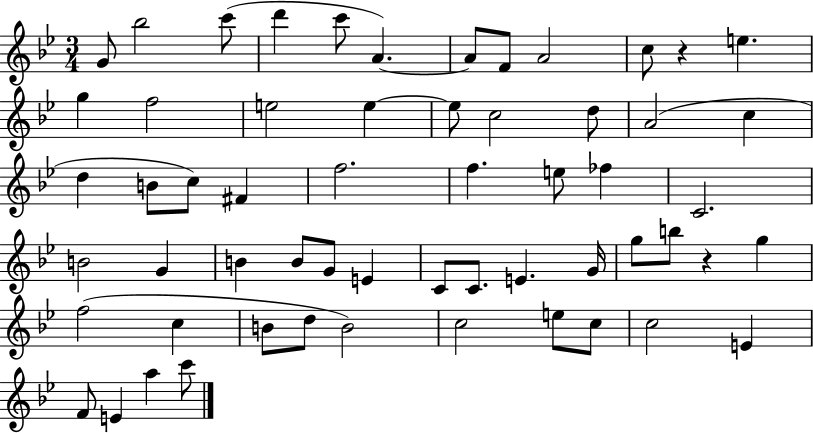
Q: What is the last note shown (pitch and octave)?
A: C6